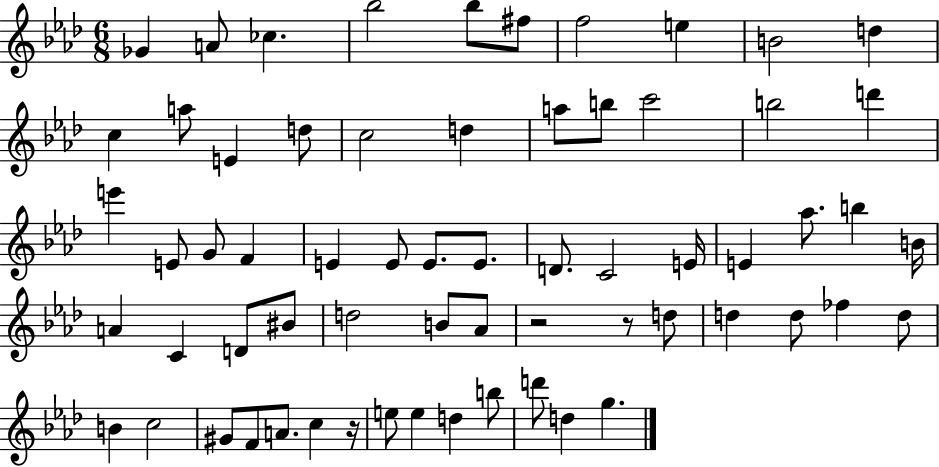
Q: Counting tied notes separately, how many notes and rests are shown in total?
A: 64